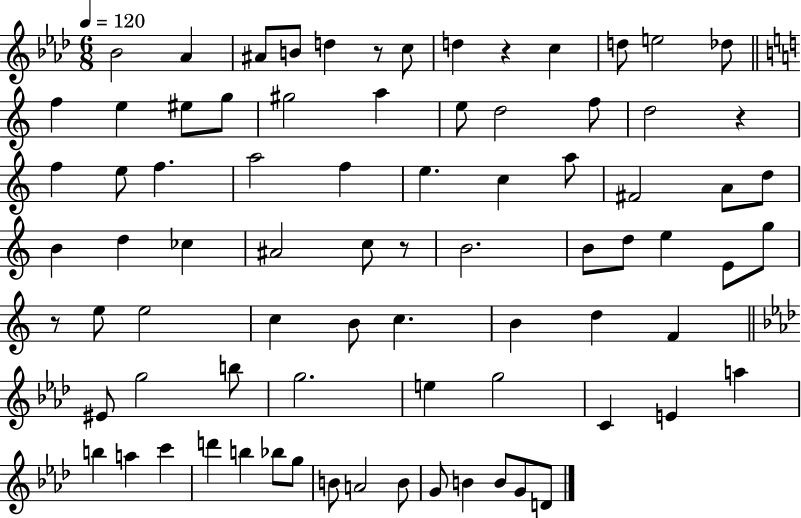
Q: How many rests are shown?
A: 5